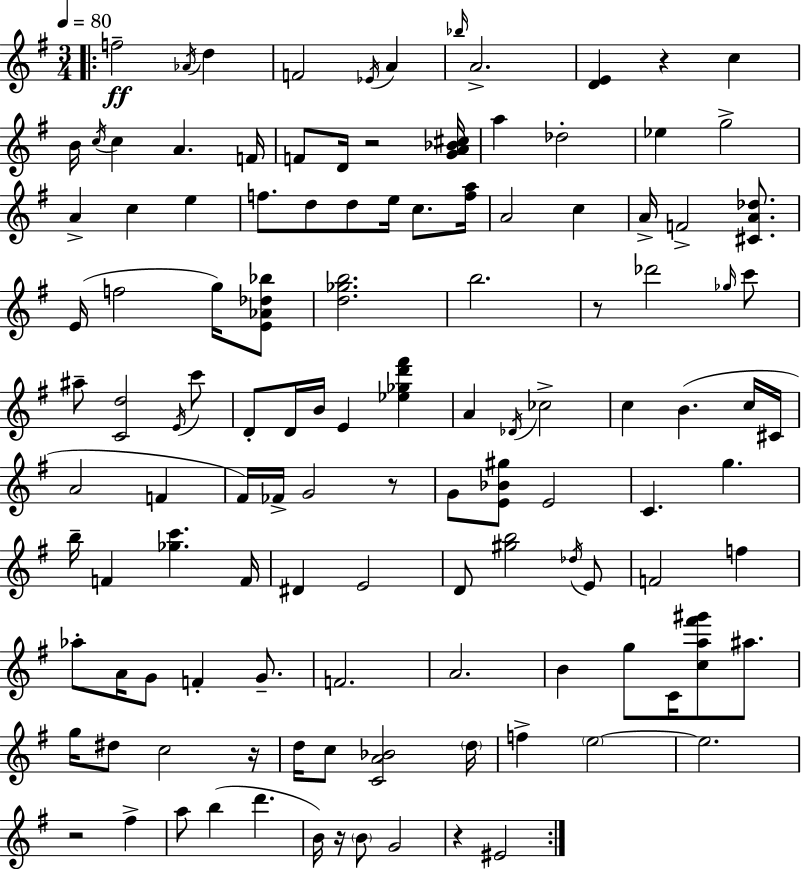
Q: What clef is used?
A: treble